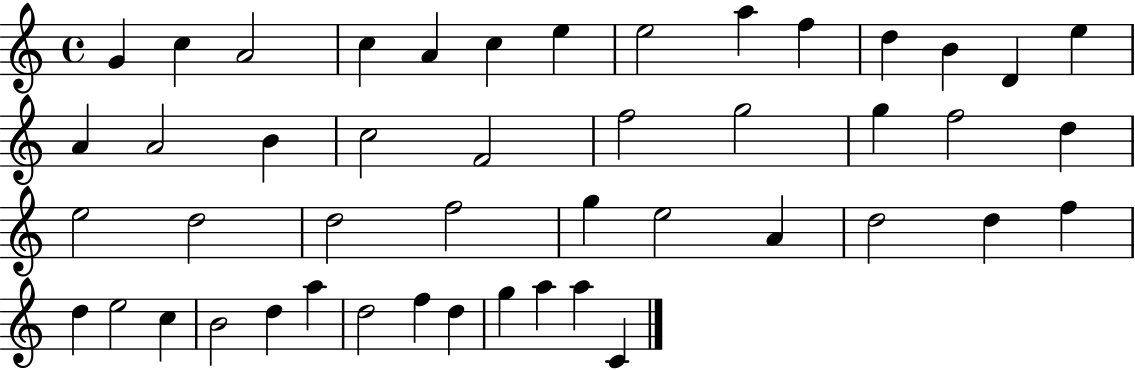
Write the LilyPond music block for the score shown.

{
  \clef treble
  \time 4/4
  \defaultTimeSignature
  \key c \major
  g'4 c''4 a'2 | c''4 a'4 c''4 e''4 | e''2 a''4 f''4 | d''4 b'4 d'4 e''4 | \break a'4 a'2 b'4 | c''2 f'2 | f''2 g''2 | g''4 f''2 d''4 | \break e''2 d''2 | d''2 f''2 | g''4 e''2 a'4 | d''2 d''4 f''4 | \break d''4 e''2 c''4 | b'2 d''4 a''4 | d''2 f''4 d''4 | g''4 a''4 a''4 c'4 | \break \bar "|."
}